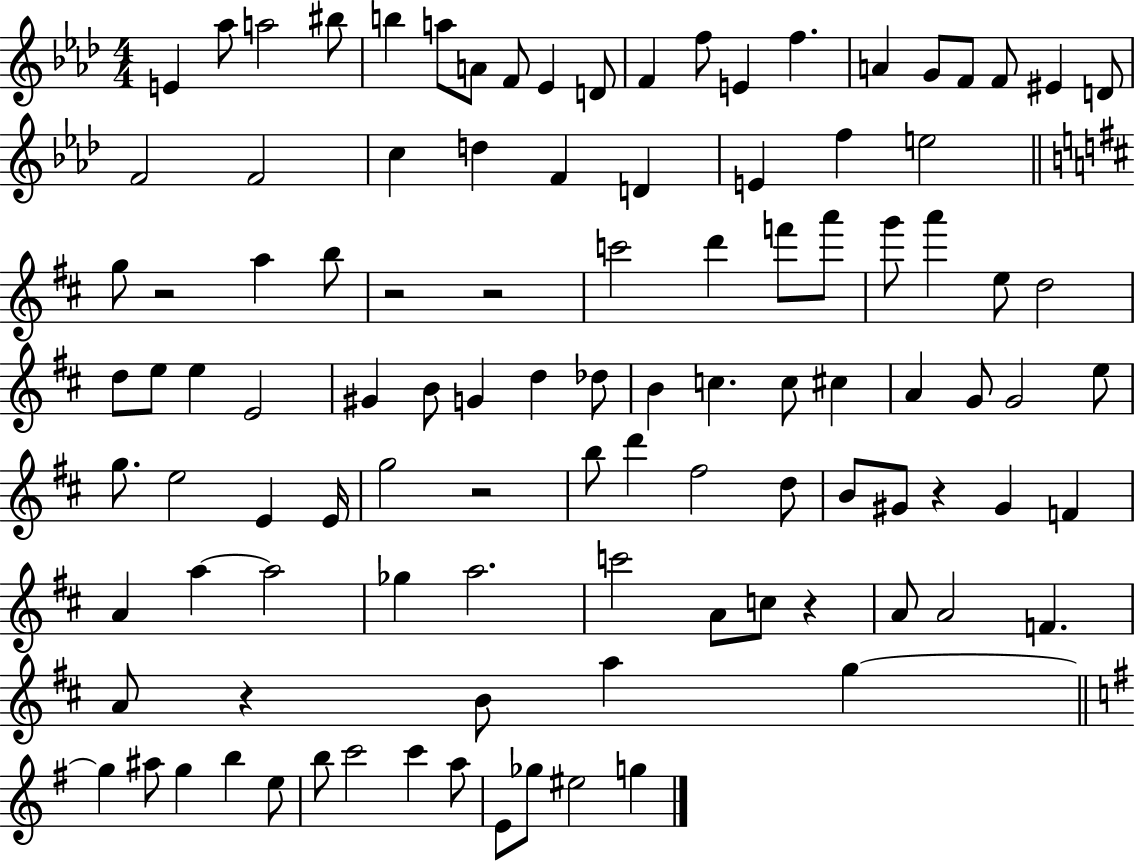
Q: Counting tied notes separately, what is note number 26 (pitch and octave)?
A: D4